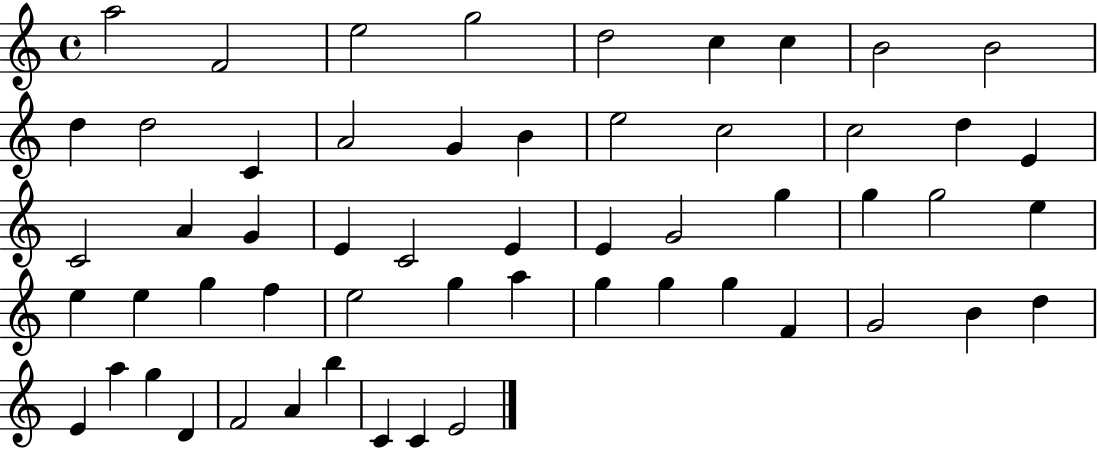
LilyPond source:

{
  \clef treble
  \time 4/4
  \defaultTimeSignature
  \key c \major
  a''2 f'2 | e''2 g''2 | d''2 c''4 c''4 | b'2 b'2 | \break d''4 d''2 c'4 | a'2 g'4 b'4 | e''2 c''2 | c''2 d''4 e'4 | \break c'2 a'4 g'4 | e'4 c'2 e'4 | e'4 g'2 g''4 | g''4 g''2 e''4 | \break e''4 e''4 g''4 f''4 | e''2 g''4 a''4 | g''4 g''4 g''4 f'4 | g'2 b'4 d''4 | \break e'4 a''4 g''4 d'4 | f'2 a'4 b''4 | c'4 c'4 e'2 | \bar "|."
}